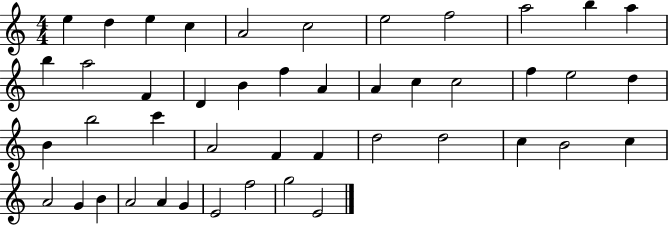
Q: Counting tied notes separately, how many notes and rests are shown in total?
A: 45